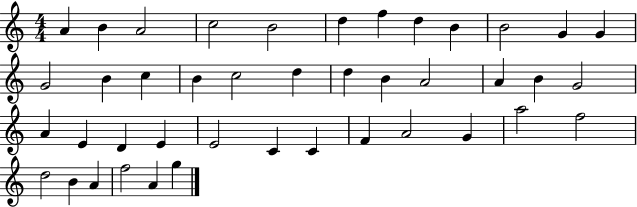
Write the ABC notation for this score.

X:1
T:
M:4/4
L:1/8
K:C
A2 B2 A4 | c4 B4 | d2 f2 d2 B2 | B4 G2 G2 |
G4 B2 c2 | B2 c4 d2 | d2 B2 A4 | A2 B2 G4 |
A2 E2 D2 E2 | E4 C2 C2 | F2 A4 G2 | a4 f4 |
d4 B2 A2 | f4 A2 g2 |]